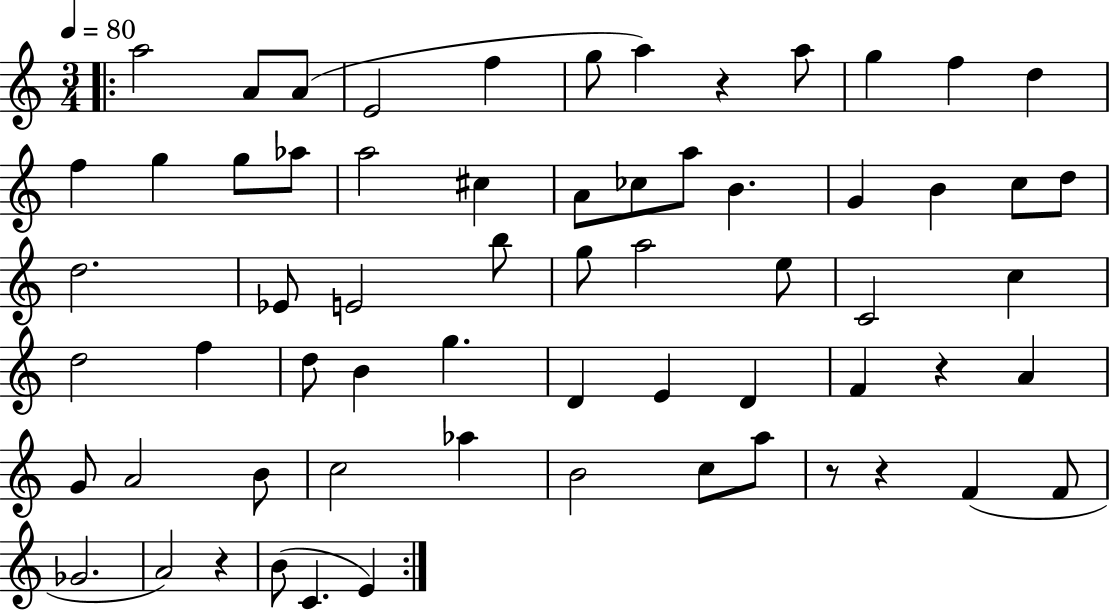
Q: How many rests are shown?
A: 5